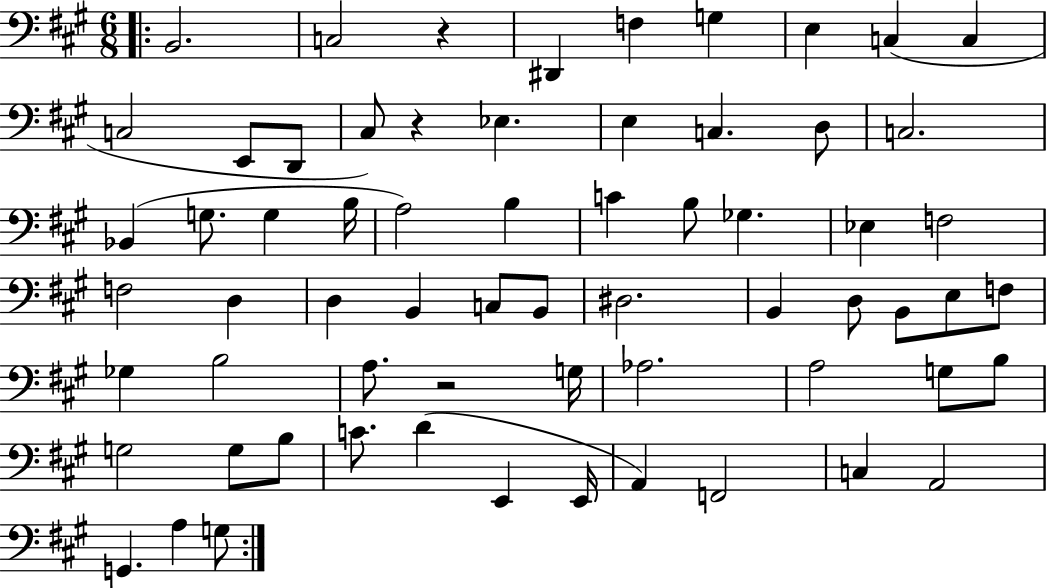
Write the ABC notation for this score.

X:1
T:
M:6/8
L:1/8
K:A clef=bass
|: B,,6 | =C,4 z2 | ^D,,2 =F,2 =G,2 | E,2 (=C,2 =C,2 |
=C,4 E,, D,, | C,) z2 _E,3 | E,2 =C,3 D, | =C,6 |
(_B,,2 =G,3/2 =G,2 =B,/2 | A,4) B,2 | =C2 B, _G,3 | _E,2 =F,4 |
=F,4 D,2 | D,2 B,,2 =C, B,, | ^D,6 | B,,2 D, B,, E, =F, |
_G,2 B,4 | A,3/2 z4 =G,/2 | _A,6 | A,4 =G, B, |
=G,4 =G, B, | =C3/2 (D2 E,,2 E,,/2 | A,,2) =F,,4 | =C,2 A,,4 |
=G,,3 A,2 =G, :|